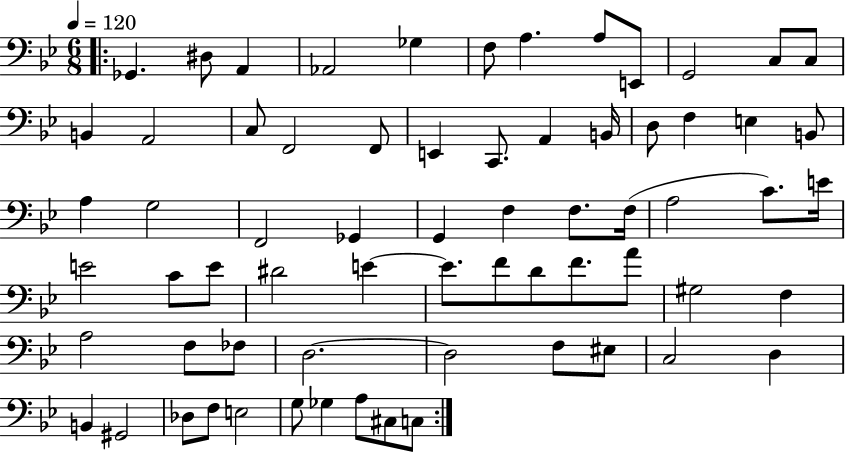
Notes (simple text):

Gb2/q. D#3/e A2/q Ab2/h Gb3/q F3/e A3/q. A3/e E2/e G2/h C3/e C3/e B2/q A2/h C3/e F2/h F2/e E2/q C2/e. A2/q B2/s D3/e F3/q E3/q B2/e A3/q G3/h F2/h Gb2/q G2/q F3/q F3/e. F3/s A3/h C4/e. E4/s E4/h C4/e E4/e D#4/h E4/q E4/e. F4/e D4/e F4/e. A4/e G#3/h F3/q A3/h F3/e Fb3/e D3/h. D3/h F3/e E#3/e C3/h D3/q B2/q G#2/h Db3/e F3/e E3/h G3/e Gb3/q A3/e C#3/e C3/e